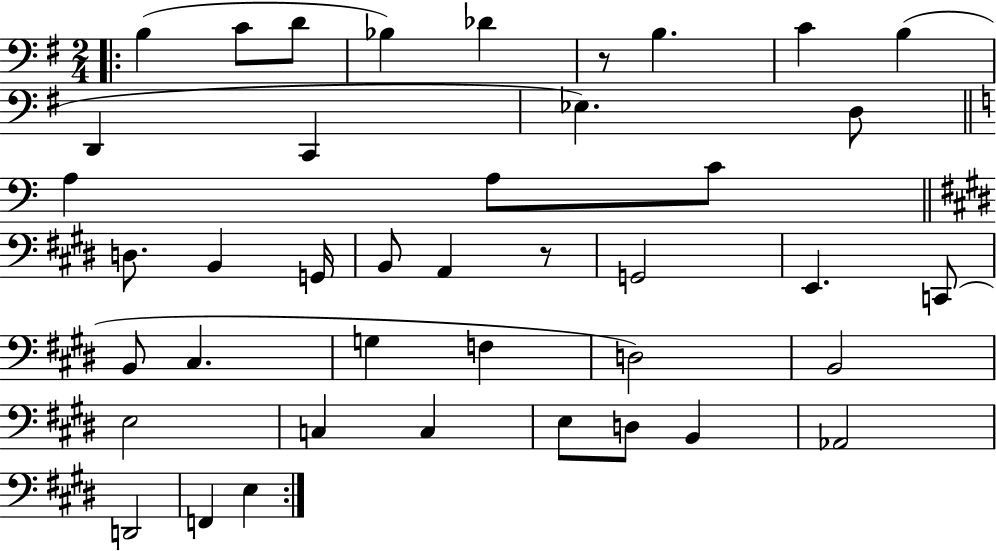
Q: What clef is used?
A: bass